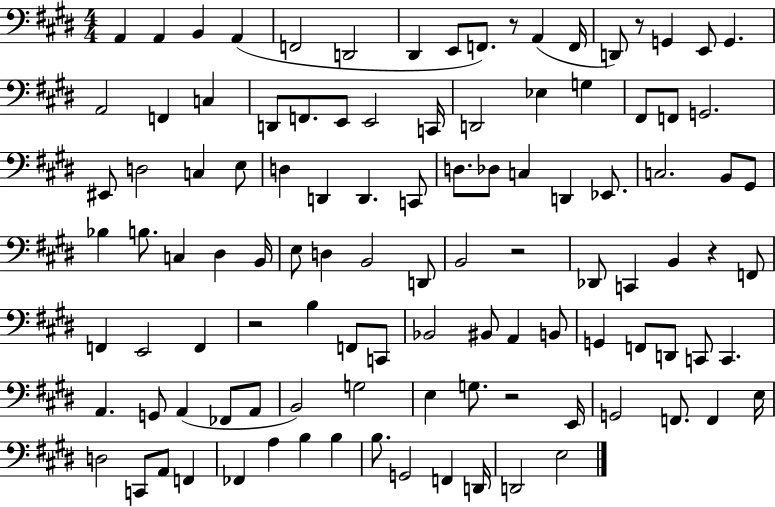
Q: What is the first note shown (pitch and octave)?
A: A2